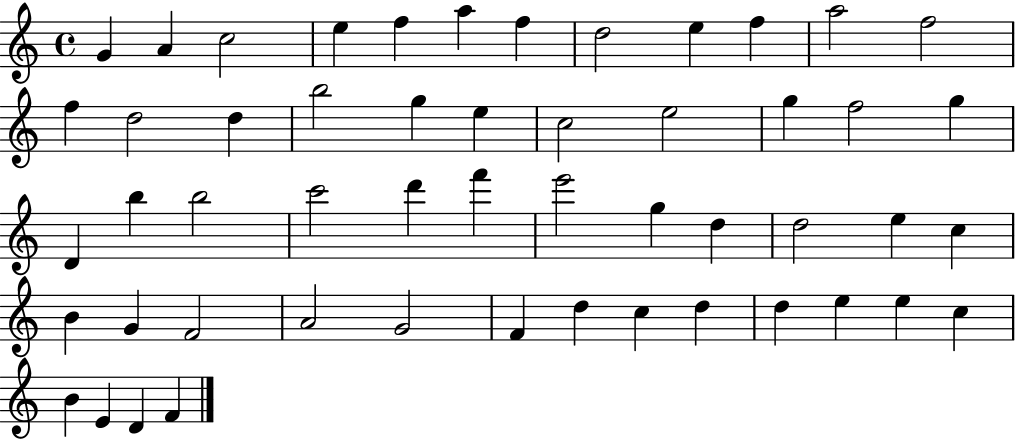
{
  \clef treble
  \time 4/4
  \defaultTimeSignature
  \key c \major
  g'4 a'4 c''2 | e''4 f''4 a''4 f''4 | d''2 e''4 f''4 | a''2 f''2 | \break f''4 d''2 d''4 | b''2 g''4 e''4 | c''2 e''2 | g''4 f''2 g''4 | \break d'4 b''4 b''2 | c'''2 d'''4 f'''4 | e'''2 g''4 d''4 | d''2 e''4 c''4 | \break b'4 g'4 f'2 | a'2 g'2 | f'4 d''4 c''4 d''4 | d''4 e''4 e''4 c''4 | \break b'4 e'4 d'4 f'4 | \bar "|."
}